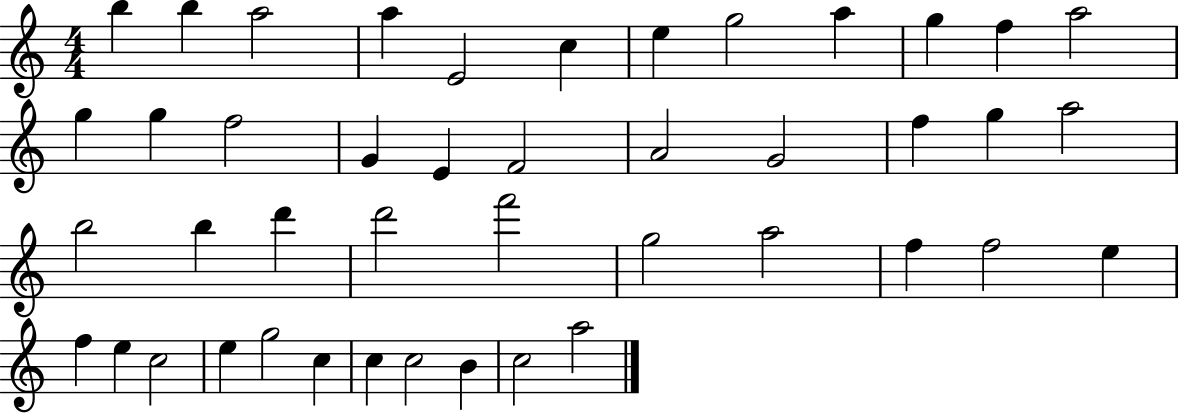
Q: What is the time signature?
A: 4/4